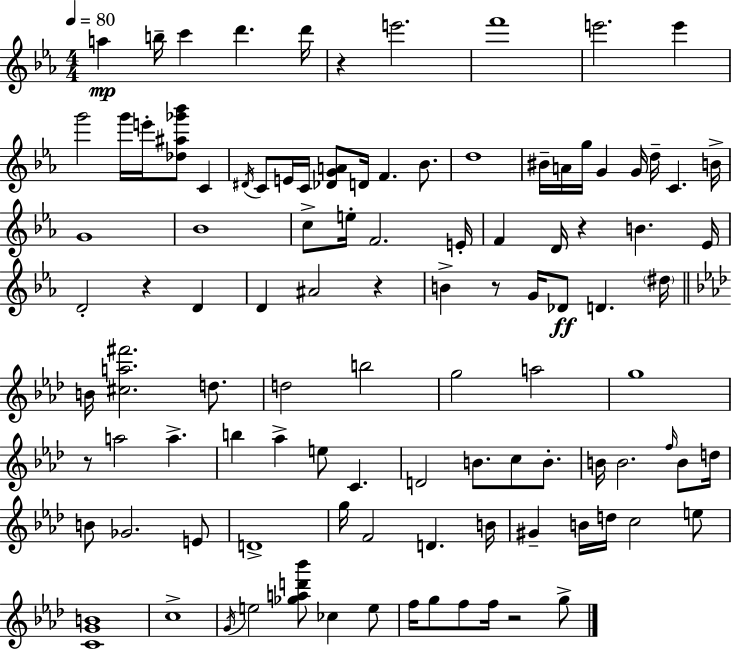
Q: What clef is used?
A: treble